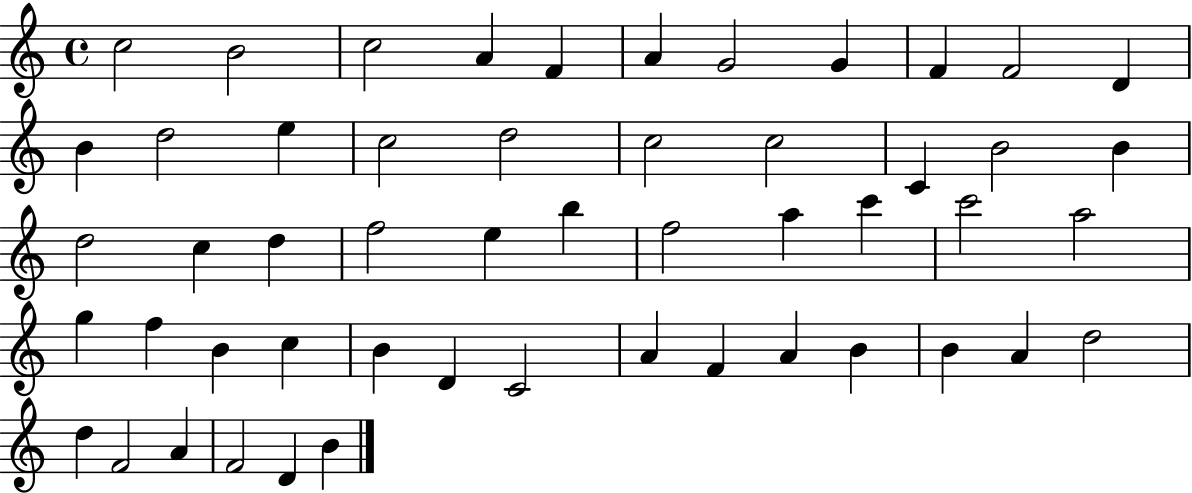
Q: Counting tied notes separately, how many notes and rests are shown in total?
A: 52